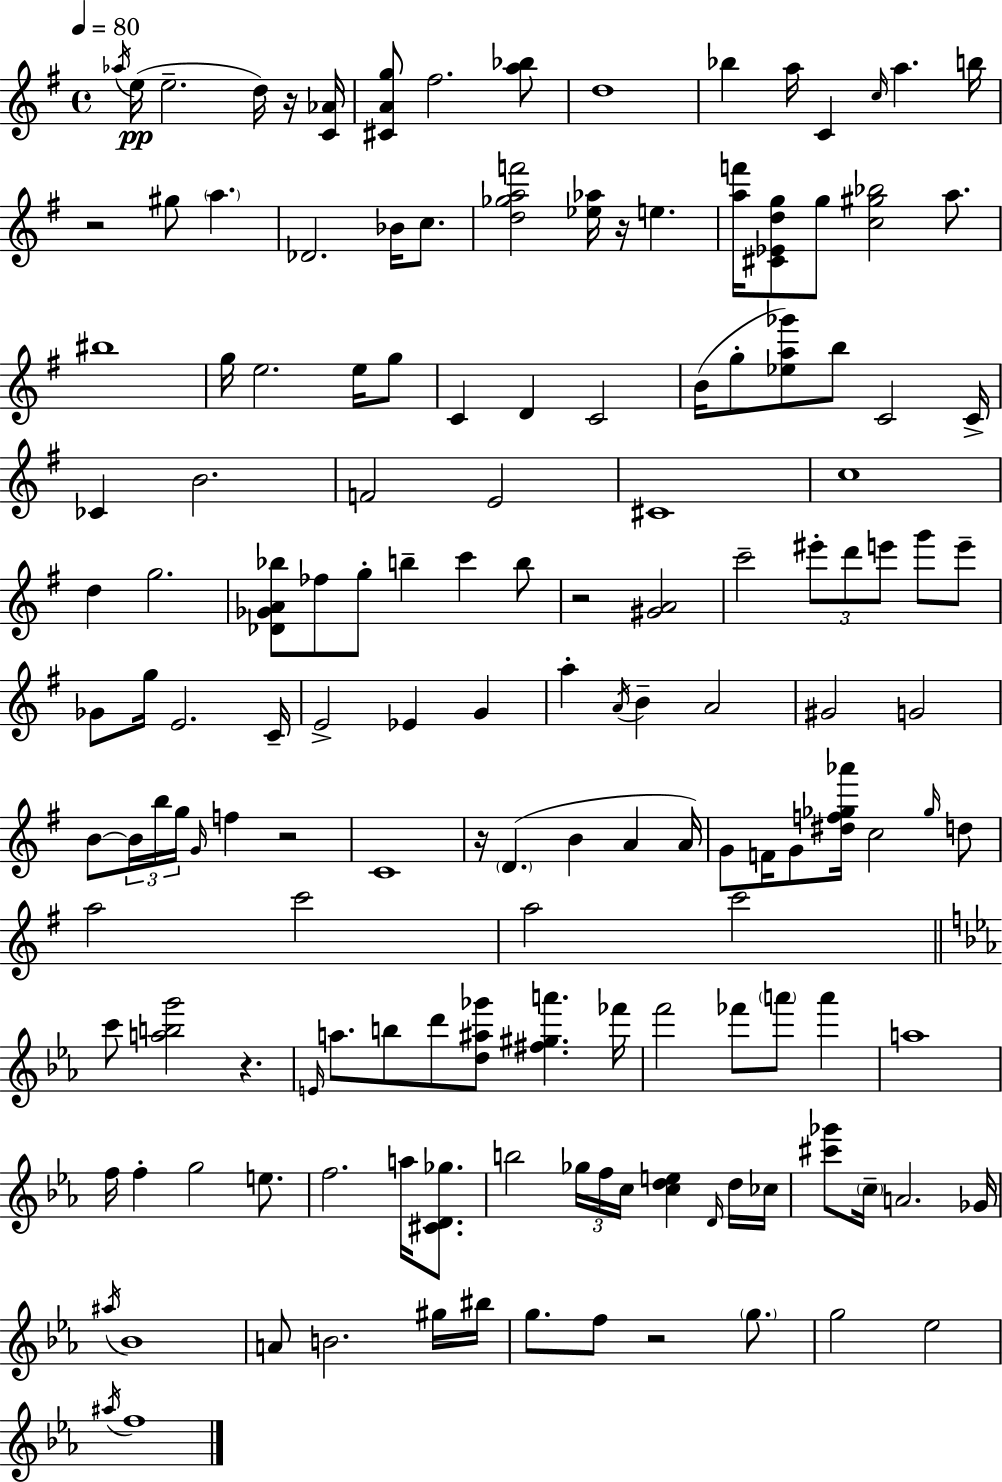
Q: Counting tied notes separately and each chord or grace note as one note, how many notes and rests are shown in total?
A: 152